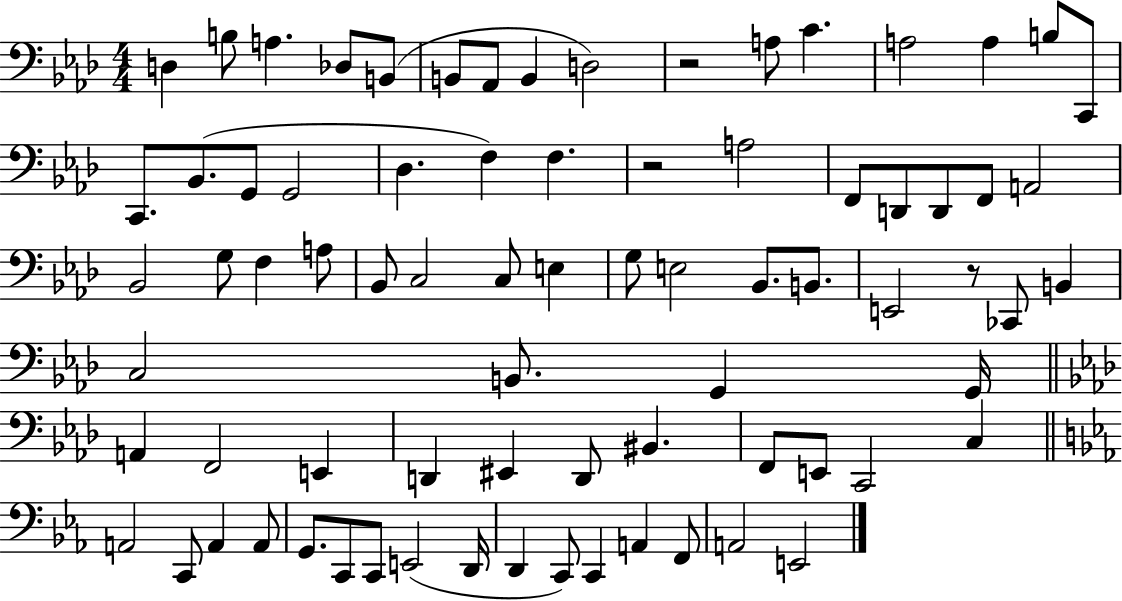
{
  \clef bass
  \numericTimeSignature
  \time 4/4
  \key aes \major
  d4 b8 a4. des8 b,8( | b,8 aes,8 b,4 d2) | r2 a8 c'4. | a2 a4 b8 c,8 | \break c,8. bes,8.( g,8 g,2 | des4. f4) f4. | r2 a2 | f,8 d,8 d,8 f,8 a,2 | \break bes,2 g8 f4 a8 | bes,8 c2 c8 e4 | g8 e2 bes,8. b,8. | e,2 r8 ces,8 b,4 | \break c2 b,8. g,4 g,16 | \bar "||" \break \key f \minor a,4 f,2 e,4 | d,4 eis,4 d,8 bis,4. | f,8 e,8 c,2 c4 | \bar "||" \break \key c \minor a,2 c,8 a,4 a,8 | g,8. c,8 c,8 e,2( d,16 | d,4 c,8) c,4 a,4 f,8 | a,2 e,2 | \break \bar "|."
}